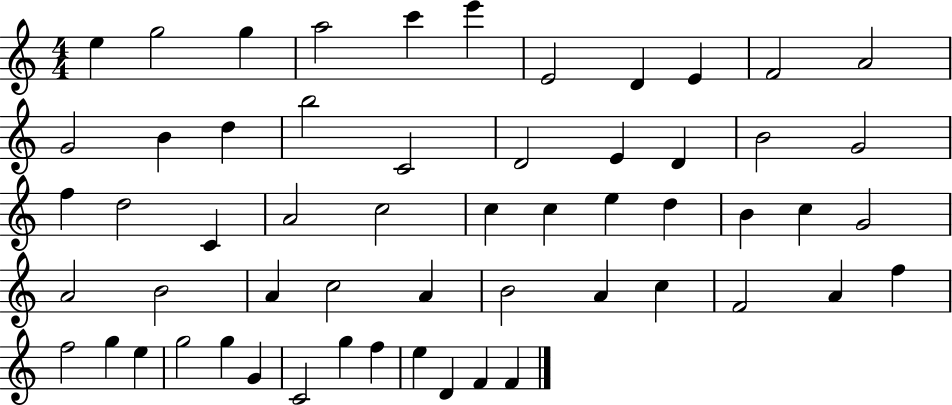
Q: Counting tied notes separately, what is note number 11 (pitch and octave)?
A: A4